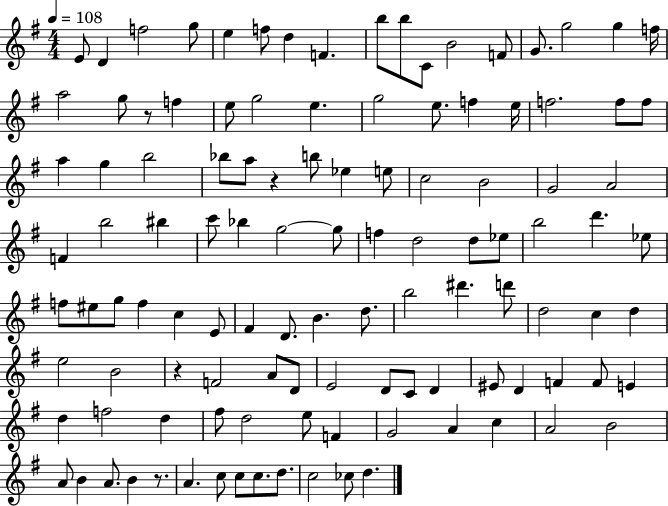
{
  \clef treble
  \numericTimeSignature
  \time 4/4
  \key g \major
  \tempo 4 = 108
  e'8 d'4 f''2 g''8 | e''4 f''8 d''4 f'4. | b''8 b''8 c'8 b'2 f'8 | g'8. g''2 g''4 f''16 | \break a''2 g''8 r8 f''4 | e''8 g''2 e''4. | g''2 e''8. f''4 e''16 | f''2. f''8 f''8 | \break a''4 g''4 b''2 | bes''8 a''8 r4 b''8 ees''4 e''8 | c''2 b'2 | g'2 a'2 | \break f'4 b''2 bis''4 | c'''8 bes''4 g''2~ g''8 | f''4 d''2 d''8 ees''8 | b''2 d'''4. ees''8 | \break f''8 eis''8 g''8 f''4 c''4 e'8 | fis'4 d'8. b'4. d''8. | b''2 dis'''4. d'''8 | d''2 c''4 d''4 | \break e''2 b'2 | r4 f'2 a'8 d'8 | e'2 d'8 c'8 d'4 | eis'8 d'4 f'4 f'8 e'4 | \break d''4 f''2 d''4 | fis''8 d''2 e''8 f'4 | g'2 a'4 c''4 | a'2 b'2 | \break a'8 b'4 a'8. b'4 r8. | a'4. c''8 c''8 c''8. d''8. | c''2 ces''8 d''4. | \bar "|."
}